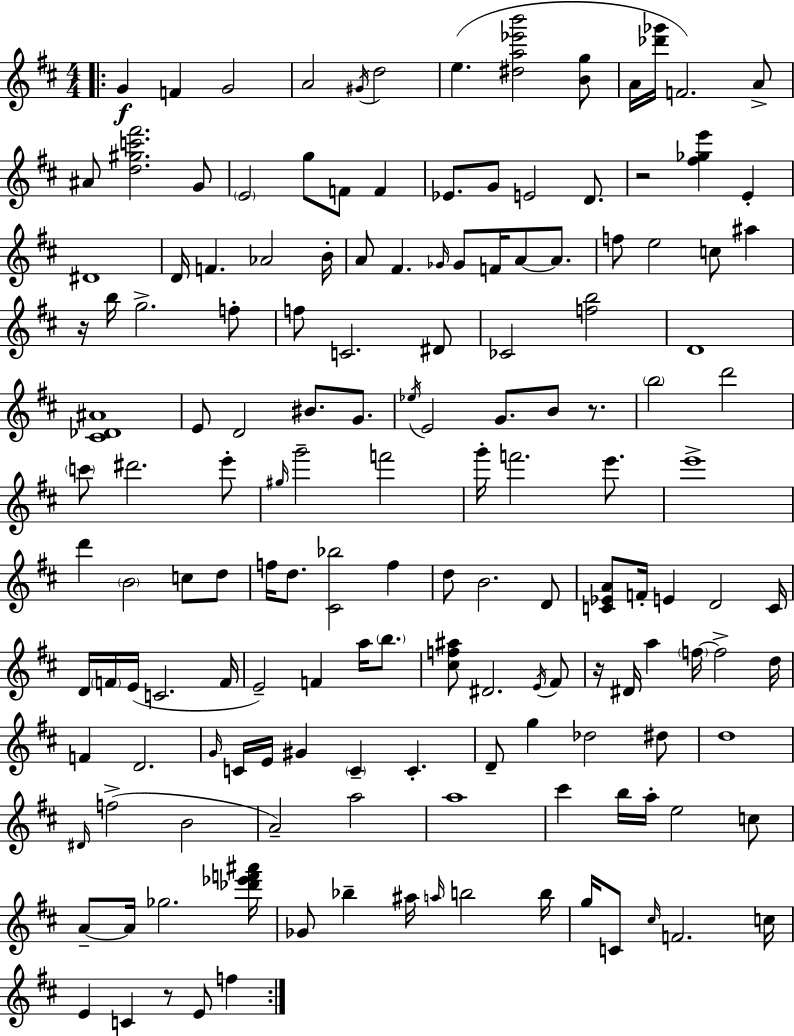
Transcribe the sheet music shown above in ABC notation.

X:1
T:
M:4/4
L:1/8
K:D
|: !f!G2 =F2 G4 | A4 {/^G/2} d4 | (e3 [^da_e'b']4 [Bg] | A/2 [_d'_g']/2 =F6) !accent!A |
^A [d^g=c'f']6 =G | E4 g =F =F2 | _E3/2 G =E4 D3/2 | z4 [f_ge']2 .E2 |
^D8 | D/2 =F3 _A4 .B/2 | A F3 {_G/2} _G =F/2 A- A3/2 | =f e4 =c ^a2 |
z/2 b/2 !accent!g6 .=f | =f =C6 ^D | _C4 [=fb]4 | D8 |
[C_D^A]8 | E D4 ^B3/2 G3/2 | {/_e/2} =E4 G3/2 B z3/2 | b4 d'4 |
=c' ^d'6 .e' | {^g/2} !tenuto!=g'4 =f'4 | .g'/2 =f'6 e'3/2 | !accent!e'8 |
d'2 B4 =c d | =f/2 d3/2 [C_b]4 =f2 | d B6 D | [=C_EA] .=F/2 =E2 D4 =C/2 |
D/2 =F/2 (E/2 =C6 =F/2 | !tenuto!E4) =F2 a/2 b3/2 | [c=f^a] ^D6 {/E/2} ^F | z/2 ^D/2 a2 =f/2- !accent!=f4 =d/2 |
=F2 D6 | {G/2} =C/2 E/2 ^G2 !tenuto!=C2 .=C3 | !tenuto!D g2 _d4 ^d | d8 |
{^D/2} (!accent!=f4 B4 | !tenuto!A4) a4 | a8 | c'2 b/2 .a/2 e4 =c |
!tenuto!A- A/2 _g6 [_d'_e'=f'^a']/2 | _G !tenuto!_b2 ^a/2 {=a/2} =b4 =b/2 | g/2 =C {^c/2} =F6 =c/2 | E2 =C2 z E =f2 :|